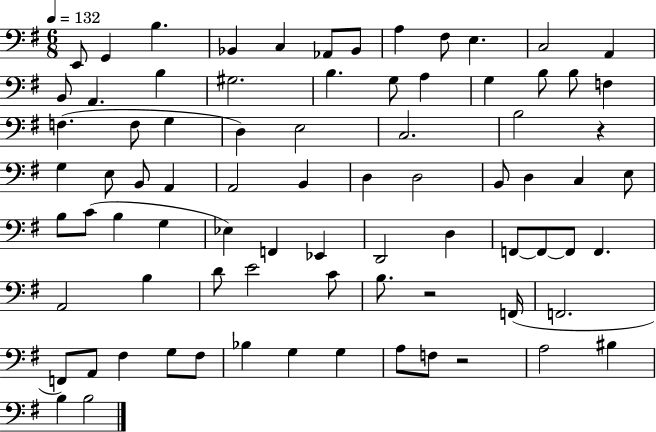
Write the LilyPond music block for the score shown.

{
  \clef bass
  \numericTimeSignature
  \time 6/8
  \key g \major
  \tempo 4 = 132
  e,8 g,4 b4. | bes,4 c4 aes,8 bes,8 | a4 fis8 e4. | c2 a,4 | \break b,8 a,4. b4 | gis2. | b4. g8 a4 | g4 b8 b8 f4 | \break f4.( f8 g4 | d4) e2 | c2. | b2 r4 | \break g4 e8 b,8 a,4 | a,2 b,4 | d4 d2 | b,8 d4 c4 e8 | \break b8 c'8( b4 g4 | ees4) f,4 ees,4 | d,2 d4 | f,8~ f,8~ f,8 f,4. | \break a,2 b4 | d'8 e'2 c'8 | b8. r2 f,16( | f,2. | \break f,8) a,8 fis4 g8 fis8 | bes4 g4 g4 | a8 f8 r2 | a2 bis4 | \break b4 b2 | \bar "|."
}